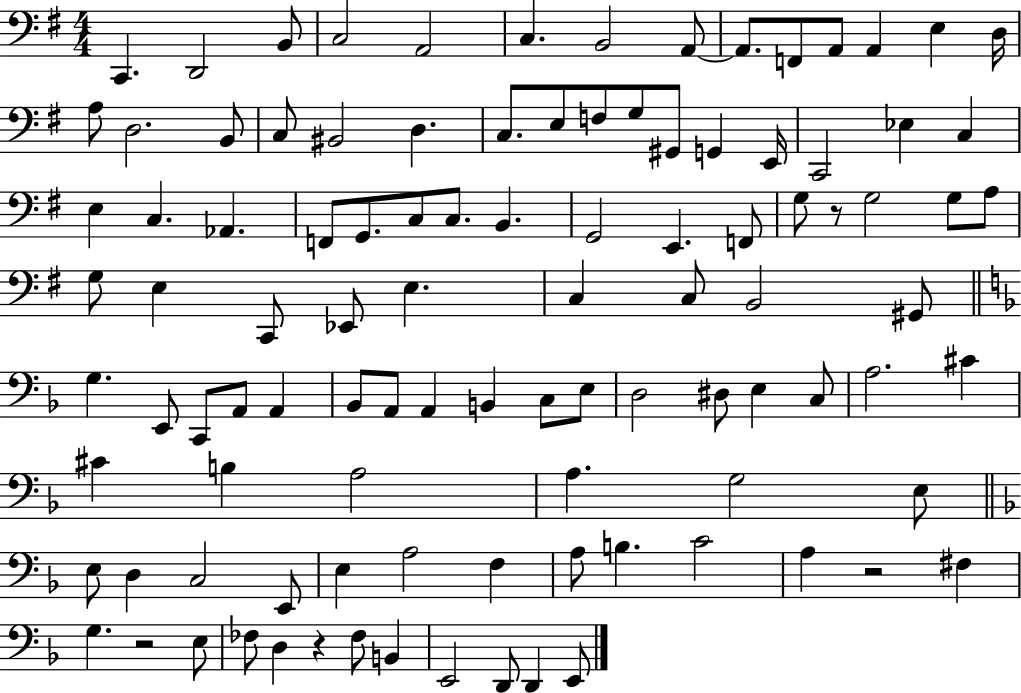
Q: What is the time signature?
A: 4/4